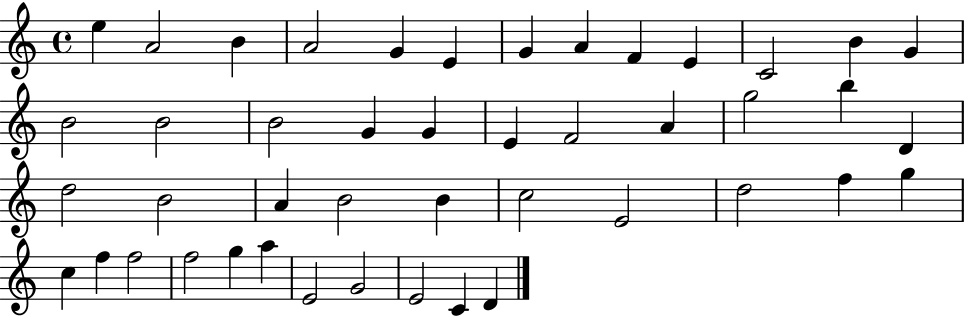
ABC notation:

X:1
T:
M:C
L:1/8
K:C
e2 A4 B2 | A4 G2 E2 | G2 A2 F2 E2 | C4 B2 G2 |
B4 B4 | B4 G2 G2 | E2 F4 A2 | g4 b2 D2 |
d4 B4 | A2 B4 B2 | c4 E4 | d4 f2 g2 |
c2 f2 f4 | f4 g2 a2 | E4 G4 | E4 C2 D2 |]